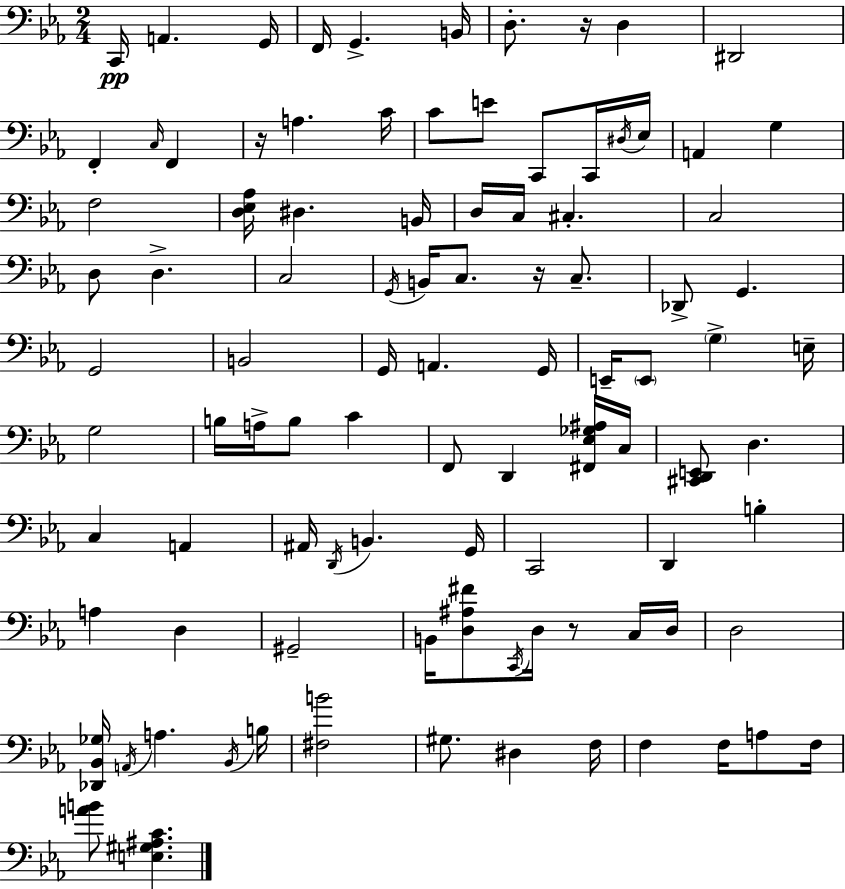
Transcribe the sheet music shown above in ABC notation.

X:1
T:
M:2/4
L:1/8
K:Eb clef=bass
!pp!C,,/2 =A,,3 G,,/2 | F,,/2 !accent!G,,3 =B,,/2 | .D,3/2 z/2 D,2 | ^D,,4 |
.F,,2 {C,/2} F,,2 | z/2 =A,3 C/2 | C =E C,, C,,/2 {/^D,/2} _E,/2 | =A,,2 G,2 |
F,4 | [D,E,A,]/2 ^D,3 =B,,/2 | D,/2 C,/2 .^C,3 | C,4 |
D, !accent!D,3 | C,4 | {/G,,/2} =B,,/2 C,3/2 z/2 !tenuto!C,3/2 | !accent!_D,, G,,3 |
G,,4 | =B,,4 | G,,/2 =A,,3 G,,/2 | !tenuto!=E,,/2 =E,, !accent!G,2 !tenuto!=E,/2 |
G,4 | =B,/2 !accent!=A,/2 =B, C2 | F,, D,,2 [^F,,E,_G,^A,]/2 C,/2 | [^C,,D,,=E,,] D,3 |
C,2 =A,,2 | ^A,,/2 {/D,,/2} =B,,3 G,,/2 | C,,4 | D,,2 .=B,2 |
=A,2 D,2 | !tenuto!^G,,4 | =B,,/2 [D,^A,^F] {/C,,/2} D,/2 z C,/2 D,/2 | D,4 |
[_D,,B,,_G,]/2 {/=A,,/2} =A,3 {/B,,/2} =B,/2 | [^F,=B]4 | ^G,3/2 ^D,2 F,/2 | F,2 F,/2 =A, F,/2 |
[=A=B] [=E,^G,^A,C]3 |]